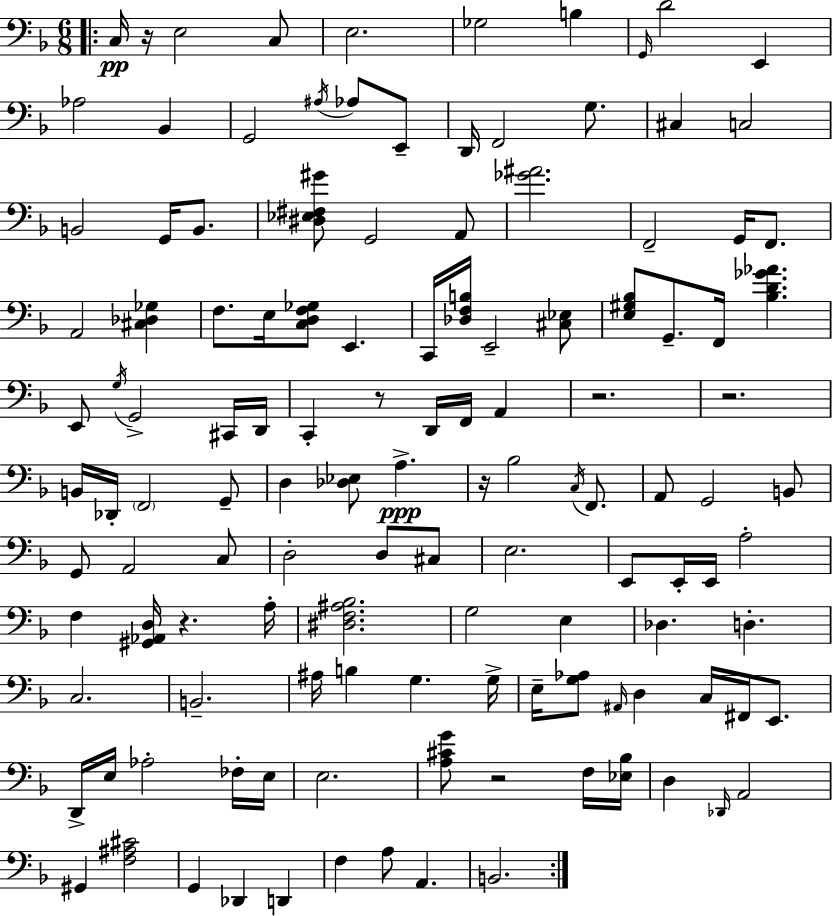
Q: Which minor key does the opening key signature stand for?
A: D minor